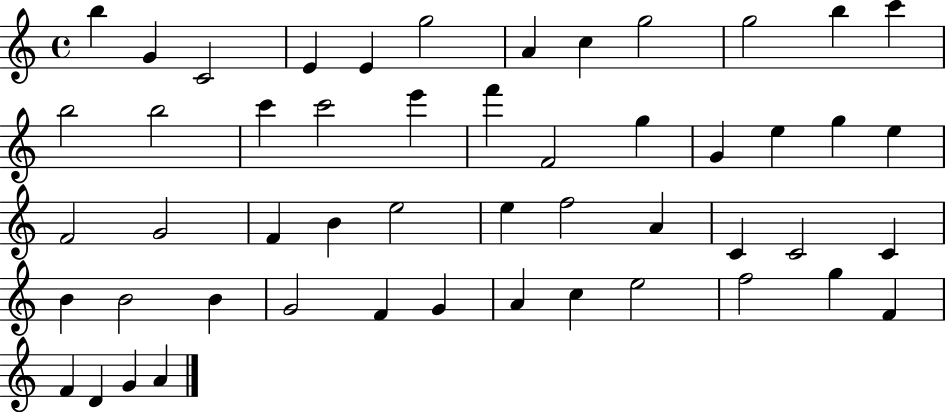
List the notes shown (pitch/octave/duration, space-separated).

B5/q G4/q C4/h E4/q E4/q G5/h A4/q C5/q G5/h G5/h B5/q C6/q B5/h B5/h C6/q C6/h E6/q F6/q F4/h G5/q G4/q E5/q G5/q E5/q F4/h G4/h F4/q B4/q E5/h E5/q F5/h A4/q C4/q C4/h C4/q B4/q B4/h B4/q G4/h F4/q G4/q A4/q C5/q E5/h F5/h G5/q F4/q F4/q D4/q G4/q A4/q